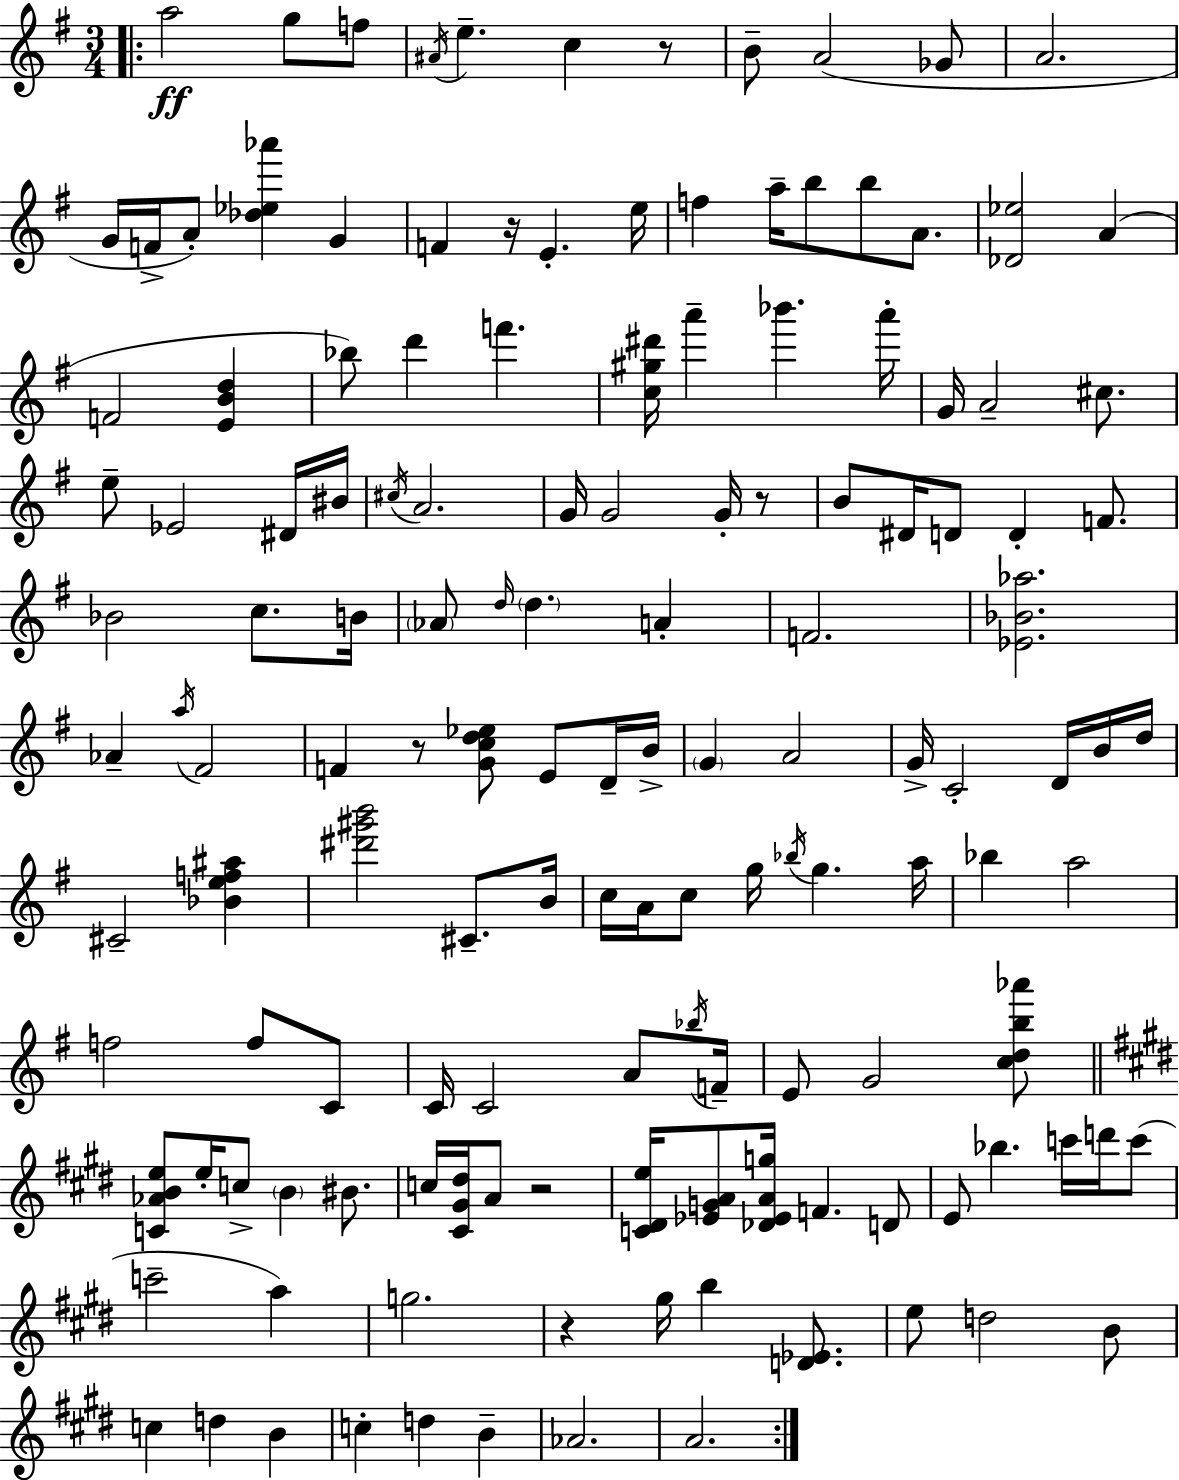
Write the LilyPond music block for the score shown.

{
  \clef treble
  \numericTimeSignature
  \time 3/4
  \key g \major
  \repeat volta 2 { \bar ".|:" a''2\ff g''8 f''8 | \acciaccatura { ais'16 } e''4.-- c''4 r8 | b'8-- a'2( ges'8 | a'2. | \break g'16 f'16-> a'8-.) <des'' ees'' aes'''>4 g'4 | f'4 r16 e'4.-. e''16 | f''4 a''16-- b''8 b''8 a'8. | <des' ees''>2 a'4( | \break f'2 <e' b' d''>4 | bes''8) d'''4 f'''4. | <c'' gis'' dis'''>16 a'''4-- bes'''4. a'''16-. | g'16 a'2-- cis''8. | \break e''8-- ees'2 dis'16 bis'16 | \acciaccatura { cis''16 } a'2. | g'16 g'2 g'16-. r8 | b'8 dis'16 d'8 d'4-. f'8. | \break bes'2 c''8. b'16 | \parenthesize aes'8 \grace { d''16 } \parenthesize d''4. a'4-. | f'2. | <ees' bes' aes''>2. | \break aes'4-- \acciaccatura { a''16 } fis'2 | f'4 r8 <g' c'' d'' ees''>8 e'8 d'16-- b'16-> | \parenthesize g'4 a'2 | g'16-> c'2-. d'16 b'16 d''16 | \break cis'2-- <bes' e'' f'' ais''>4 | <dis''' gis''' b'''>2 cis'8.-- b'16 | c''16 a'16 c''8 g''16 \acciaccatura { bes''16 } g''4. a''16 | bes''4 a''2 | \break f''2 f''8 c'8 | c'16 c'2 a'8 \acciaccatura { bes''16 } f'16-- | e'8 g'2 <c'' d'' b'' aes'''>8 | \bar "||" \break \key e \major <c' aes' b' e''>8 e''16-. c''8-> \parenthesize b'4 bis'8. | c''16 <cis' gis' dis''>16 a'8 r2 | <c' dis' e''>16 <ees' g' a'>8 <des' ees' a' g''>16 f'4. d'8 | e'8 bes''4. c'''16 d'''16 c'''8( | \break c'''2-- a''4) | g''2. | r4 gis''16 b''4 <d' ees'>8. | e''8 d''2 b'8 | \break c''4 d''4 b'4 | c''4-. d''4 b'4-- | aes'2. | a'2. | \break }
}